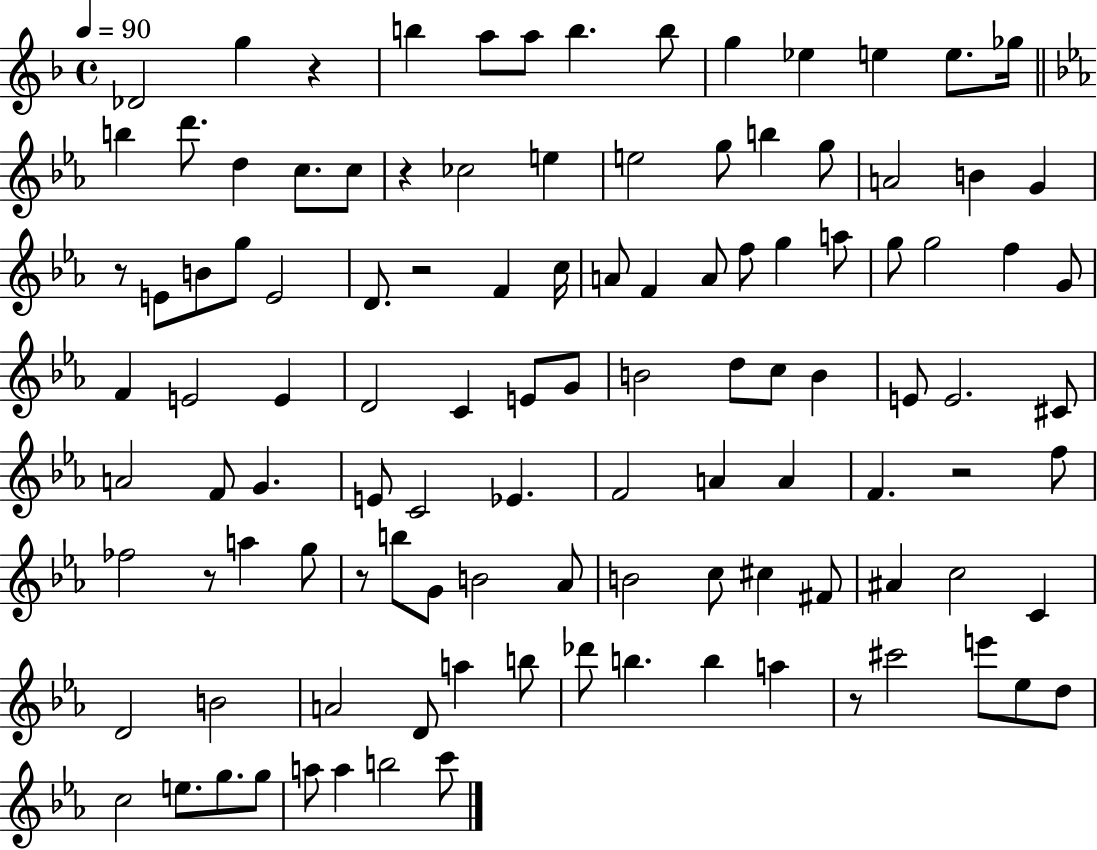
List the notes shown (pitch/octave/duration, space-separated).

Db4/h G5/q R/q B5/q A5/e A5/e B5/q. B5/e G5/q Eb5/q E5/q E5/e. Gb5/s B5/q D6/e. D5/q C5/e. C5/e R/q Cb5/h E5/q E5/h G5/e B5/q G5/e A4/h B4/q G4/q R/e E4/e B4/e G5/e E4/h D4/e. R/h F4/q C5/s A4/e F4/q A4/e F5/e G5/q A5/e G5/e G5/h F5/q G4/e F4/q E4/h E4/q D4/h C4/q E4/e G4/e B4/h D5/e C5/e B4/q E4/e E4/h. C#4/e A4/h F4/e G4/q. E4/e C4/h Eb4/q. F4/h A4/q A4/q F4/q. R/h F5/e Fb5/h R/e A5/q G5/e R/e B5/e G4/e B4/h Ab4/e B4/h C5/e C#5/q F#4/e A#4/q C5/h C4/q D4/h B4/h A4/h D4/e A5/q B5/e Db6/e B5/q. B5/q A5/q R/e C#6/h E6/e Eb5/e D5/e C5/h E5/e. G5/e. G5/e A5/e A5/q B5/h C6/e